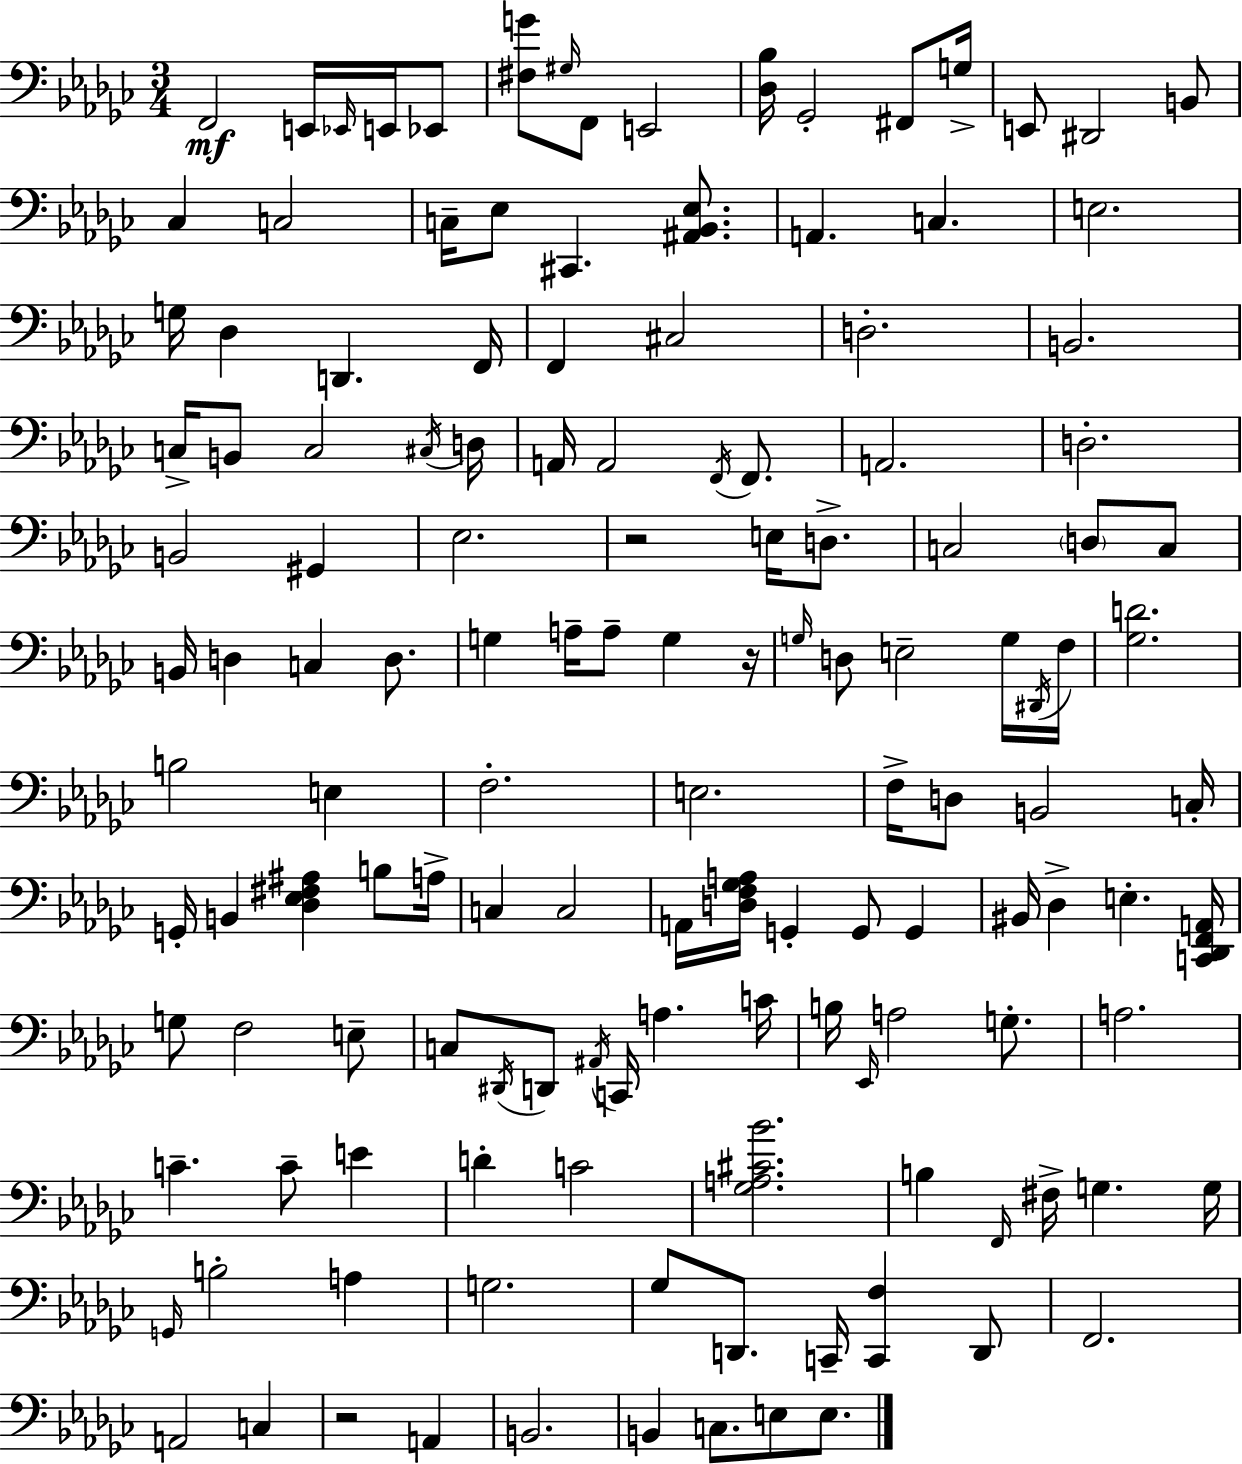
{
  \clef bass
  \numericTimeSignature
  \time 3/4
  \key ees \minor
  f,2\mf e,16 \grace { ees,16 } e,16 ees,8 | <fis g'>8 \grace { gis16 } f,8 e,2 | <des bes>16 ges,2-. fis,8 g16-> | e,8 dis,2 b,8 | \break ces4 c2 | c16-- ees8 cis,4. <ais, bes, ees>8. | a,4. c4. | e2. | \break g16 des4 d,4. f,16 | f,4 cis2 | d2.-. | b,2. | \break c16-> b,8 c2 \acciaccatura { cis16 } d16 | a,16 a,2 \acciaccatura { f,16 } f,8. | a,2. | d2.-. | \break b,2 gis,4 | ees2. | r2 e16 d8.-> | c2 \parenthesize d8 c8 | \break b,16 d4 c4 d8. | g4 a16-- a8-- g4 r16 | \grace { g16 } d8 e2-- g16 \acciaccatura { dis,16 } f16 | <ges d'>2. | \break b2 e4 | f2.-. | e2. | f16-> d8 b,2 c16-. | \break g,16-. b,4 <des ees fis ais>4 b8 a16-> | c4 c2 | a,16 <d f ges a>16 g,4-. g,8 g,4 | bis,16 des4-> e4.-. <c, des, f, a,>16 | \break g8 f2 e8-- | c8 \acciaccatura { dis,16 } d,8 \acciaccatura { ais,16 } c,16 a4. c'16 | b16 \grace { ees,16 } a2 g8.-. | a2. | \break c'4.-- c'8-- e'4 | d'4-. c'2 | <ges a cis' bes'>2. | b4 \grace { f,16 } fis16-> g4. g16 | \break \grace { g,16 } b2-. a4 | g2. | ges8 d,8. c,16-- <c, f>4 d,8 | f,2. | \break a,2 c4 | r2 a,4 | b,2. | b,4 c8. e8 e8. | \break \bar "|."
}